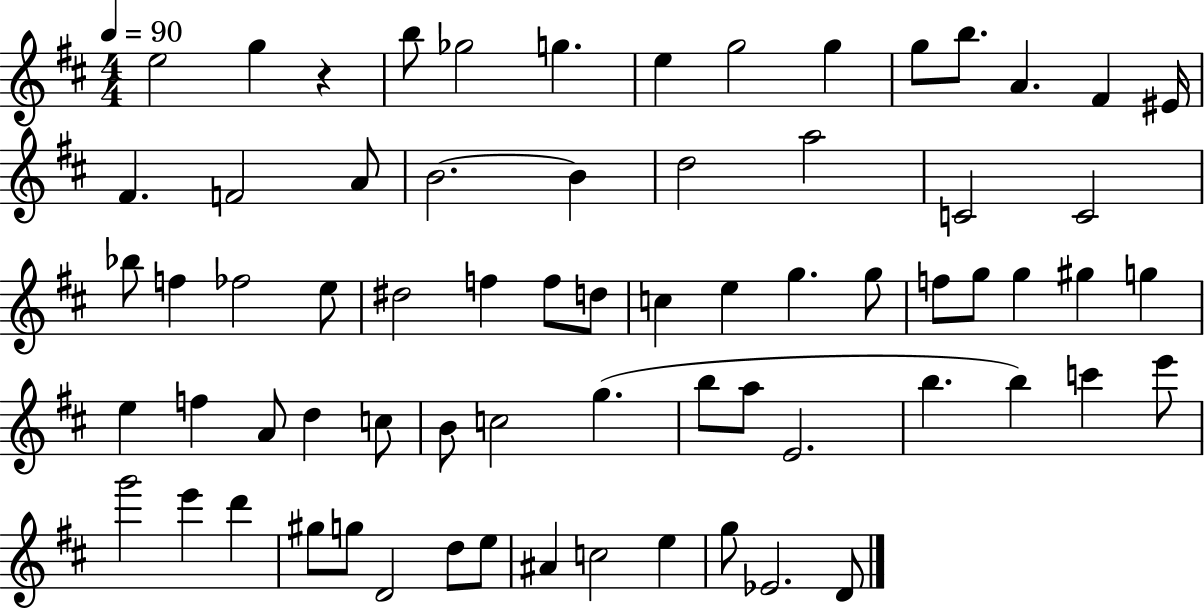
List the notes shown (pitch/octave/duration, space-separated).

E5/h G5/q R/q B5/e Gb5/h G5/q. E5/q G5/h G5/q G5/e B5/e. A4/q. F#4/q E#4/s F#4/q. F4/h A4/e B4/h. B4/q D5/h A5/h C4/h C4/h Bb5/e F5/q Fb5/h E5/e D#5/h F5/q F5/e D5/e C5/q E5/q G5/q. G5/e F5/e G5/e G5/q G#5/q G5/q E5/q F5/q A4/e D5/q C5/e B4/e C5/h G5/q. B5/e A5/e E4/h. B5/q. B5/q C6/q E6/e G6/h E6/q D6/q G#5/e G5/e D4/h D5/e E5/e A#4/q C5/h E5/q G5/e Eb4/h. D4/e